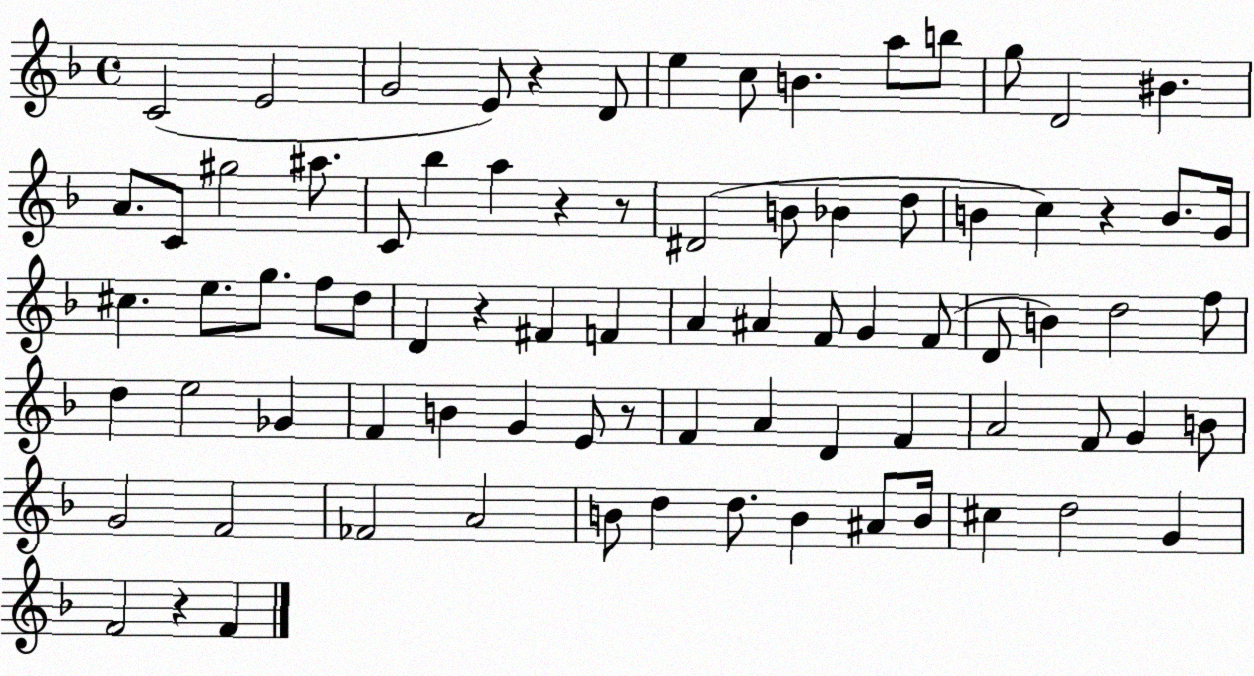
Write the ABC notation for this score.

X:1
T:
M:C
L:1/8
K:F
(C4 E4 | G4 E) z2 D | e2 c =B3 a =b | g D4 ^B3 |
A3/2 C ^g4 ^a3/2 | C b2 a2 z2 z | (^D4 =B _B2 =d | =B2 c2) z2 =B3/2 G/2 |
^c3 e3/2 g3/2 f d | D2 z2 ^F2 =F2 | A2 ^A2 F G2 (F | D =B2) d4 f |
d2 e4 _G2 | F2 =B2 G2 E z | F2 A2 D2 F2 | A4 F G2 =B |
G4 F4 | _F4 A4 | =B d2 d3/2 =B2 ^A =B/2 | ^c2 d4 G2 |
F4 z2 F2 |]